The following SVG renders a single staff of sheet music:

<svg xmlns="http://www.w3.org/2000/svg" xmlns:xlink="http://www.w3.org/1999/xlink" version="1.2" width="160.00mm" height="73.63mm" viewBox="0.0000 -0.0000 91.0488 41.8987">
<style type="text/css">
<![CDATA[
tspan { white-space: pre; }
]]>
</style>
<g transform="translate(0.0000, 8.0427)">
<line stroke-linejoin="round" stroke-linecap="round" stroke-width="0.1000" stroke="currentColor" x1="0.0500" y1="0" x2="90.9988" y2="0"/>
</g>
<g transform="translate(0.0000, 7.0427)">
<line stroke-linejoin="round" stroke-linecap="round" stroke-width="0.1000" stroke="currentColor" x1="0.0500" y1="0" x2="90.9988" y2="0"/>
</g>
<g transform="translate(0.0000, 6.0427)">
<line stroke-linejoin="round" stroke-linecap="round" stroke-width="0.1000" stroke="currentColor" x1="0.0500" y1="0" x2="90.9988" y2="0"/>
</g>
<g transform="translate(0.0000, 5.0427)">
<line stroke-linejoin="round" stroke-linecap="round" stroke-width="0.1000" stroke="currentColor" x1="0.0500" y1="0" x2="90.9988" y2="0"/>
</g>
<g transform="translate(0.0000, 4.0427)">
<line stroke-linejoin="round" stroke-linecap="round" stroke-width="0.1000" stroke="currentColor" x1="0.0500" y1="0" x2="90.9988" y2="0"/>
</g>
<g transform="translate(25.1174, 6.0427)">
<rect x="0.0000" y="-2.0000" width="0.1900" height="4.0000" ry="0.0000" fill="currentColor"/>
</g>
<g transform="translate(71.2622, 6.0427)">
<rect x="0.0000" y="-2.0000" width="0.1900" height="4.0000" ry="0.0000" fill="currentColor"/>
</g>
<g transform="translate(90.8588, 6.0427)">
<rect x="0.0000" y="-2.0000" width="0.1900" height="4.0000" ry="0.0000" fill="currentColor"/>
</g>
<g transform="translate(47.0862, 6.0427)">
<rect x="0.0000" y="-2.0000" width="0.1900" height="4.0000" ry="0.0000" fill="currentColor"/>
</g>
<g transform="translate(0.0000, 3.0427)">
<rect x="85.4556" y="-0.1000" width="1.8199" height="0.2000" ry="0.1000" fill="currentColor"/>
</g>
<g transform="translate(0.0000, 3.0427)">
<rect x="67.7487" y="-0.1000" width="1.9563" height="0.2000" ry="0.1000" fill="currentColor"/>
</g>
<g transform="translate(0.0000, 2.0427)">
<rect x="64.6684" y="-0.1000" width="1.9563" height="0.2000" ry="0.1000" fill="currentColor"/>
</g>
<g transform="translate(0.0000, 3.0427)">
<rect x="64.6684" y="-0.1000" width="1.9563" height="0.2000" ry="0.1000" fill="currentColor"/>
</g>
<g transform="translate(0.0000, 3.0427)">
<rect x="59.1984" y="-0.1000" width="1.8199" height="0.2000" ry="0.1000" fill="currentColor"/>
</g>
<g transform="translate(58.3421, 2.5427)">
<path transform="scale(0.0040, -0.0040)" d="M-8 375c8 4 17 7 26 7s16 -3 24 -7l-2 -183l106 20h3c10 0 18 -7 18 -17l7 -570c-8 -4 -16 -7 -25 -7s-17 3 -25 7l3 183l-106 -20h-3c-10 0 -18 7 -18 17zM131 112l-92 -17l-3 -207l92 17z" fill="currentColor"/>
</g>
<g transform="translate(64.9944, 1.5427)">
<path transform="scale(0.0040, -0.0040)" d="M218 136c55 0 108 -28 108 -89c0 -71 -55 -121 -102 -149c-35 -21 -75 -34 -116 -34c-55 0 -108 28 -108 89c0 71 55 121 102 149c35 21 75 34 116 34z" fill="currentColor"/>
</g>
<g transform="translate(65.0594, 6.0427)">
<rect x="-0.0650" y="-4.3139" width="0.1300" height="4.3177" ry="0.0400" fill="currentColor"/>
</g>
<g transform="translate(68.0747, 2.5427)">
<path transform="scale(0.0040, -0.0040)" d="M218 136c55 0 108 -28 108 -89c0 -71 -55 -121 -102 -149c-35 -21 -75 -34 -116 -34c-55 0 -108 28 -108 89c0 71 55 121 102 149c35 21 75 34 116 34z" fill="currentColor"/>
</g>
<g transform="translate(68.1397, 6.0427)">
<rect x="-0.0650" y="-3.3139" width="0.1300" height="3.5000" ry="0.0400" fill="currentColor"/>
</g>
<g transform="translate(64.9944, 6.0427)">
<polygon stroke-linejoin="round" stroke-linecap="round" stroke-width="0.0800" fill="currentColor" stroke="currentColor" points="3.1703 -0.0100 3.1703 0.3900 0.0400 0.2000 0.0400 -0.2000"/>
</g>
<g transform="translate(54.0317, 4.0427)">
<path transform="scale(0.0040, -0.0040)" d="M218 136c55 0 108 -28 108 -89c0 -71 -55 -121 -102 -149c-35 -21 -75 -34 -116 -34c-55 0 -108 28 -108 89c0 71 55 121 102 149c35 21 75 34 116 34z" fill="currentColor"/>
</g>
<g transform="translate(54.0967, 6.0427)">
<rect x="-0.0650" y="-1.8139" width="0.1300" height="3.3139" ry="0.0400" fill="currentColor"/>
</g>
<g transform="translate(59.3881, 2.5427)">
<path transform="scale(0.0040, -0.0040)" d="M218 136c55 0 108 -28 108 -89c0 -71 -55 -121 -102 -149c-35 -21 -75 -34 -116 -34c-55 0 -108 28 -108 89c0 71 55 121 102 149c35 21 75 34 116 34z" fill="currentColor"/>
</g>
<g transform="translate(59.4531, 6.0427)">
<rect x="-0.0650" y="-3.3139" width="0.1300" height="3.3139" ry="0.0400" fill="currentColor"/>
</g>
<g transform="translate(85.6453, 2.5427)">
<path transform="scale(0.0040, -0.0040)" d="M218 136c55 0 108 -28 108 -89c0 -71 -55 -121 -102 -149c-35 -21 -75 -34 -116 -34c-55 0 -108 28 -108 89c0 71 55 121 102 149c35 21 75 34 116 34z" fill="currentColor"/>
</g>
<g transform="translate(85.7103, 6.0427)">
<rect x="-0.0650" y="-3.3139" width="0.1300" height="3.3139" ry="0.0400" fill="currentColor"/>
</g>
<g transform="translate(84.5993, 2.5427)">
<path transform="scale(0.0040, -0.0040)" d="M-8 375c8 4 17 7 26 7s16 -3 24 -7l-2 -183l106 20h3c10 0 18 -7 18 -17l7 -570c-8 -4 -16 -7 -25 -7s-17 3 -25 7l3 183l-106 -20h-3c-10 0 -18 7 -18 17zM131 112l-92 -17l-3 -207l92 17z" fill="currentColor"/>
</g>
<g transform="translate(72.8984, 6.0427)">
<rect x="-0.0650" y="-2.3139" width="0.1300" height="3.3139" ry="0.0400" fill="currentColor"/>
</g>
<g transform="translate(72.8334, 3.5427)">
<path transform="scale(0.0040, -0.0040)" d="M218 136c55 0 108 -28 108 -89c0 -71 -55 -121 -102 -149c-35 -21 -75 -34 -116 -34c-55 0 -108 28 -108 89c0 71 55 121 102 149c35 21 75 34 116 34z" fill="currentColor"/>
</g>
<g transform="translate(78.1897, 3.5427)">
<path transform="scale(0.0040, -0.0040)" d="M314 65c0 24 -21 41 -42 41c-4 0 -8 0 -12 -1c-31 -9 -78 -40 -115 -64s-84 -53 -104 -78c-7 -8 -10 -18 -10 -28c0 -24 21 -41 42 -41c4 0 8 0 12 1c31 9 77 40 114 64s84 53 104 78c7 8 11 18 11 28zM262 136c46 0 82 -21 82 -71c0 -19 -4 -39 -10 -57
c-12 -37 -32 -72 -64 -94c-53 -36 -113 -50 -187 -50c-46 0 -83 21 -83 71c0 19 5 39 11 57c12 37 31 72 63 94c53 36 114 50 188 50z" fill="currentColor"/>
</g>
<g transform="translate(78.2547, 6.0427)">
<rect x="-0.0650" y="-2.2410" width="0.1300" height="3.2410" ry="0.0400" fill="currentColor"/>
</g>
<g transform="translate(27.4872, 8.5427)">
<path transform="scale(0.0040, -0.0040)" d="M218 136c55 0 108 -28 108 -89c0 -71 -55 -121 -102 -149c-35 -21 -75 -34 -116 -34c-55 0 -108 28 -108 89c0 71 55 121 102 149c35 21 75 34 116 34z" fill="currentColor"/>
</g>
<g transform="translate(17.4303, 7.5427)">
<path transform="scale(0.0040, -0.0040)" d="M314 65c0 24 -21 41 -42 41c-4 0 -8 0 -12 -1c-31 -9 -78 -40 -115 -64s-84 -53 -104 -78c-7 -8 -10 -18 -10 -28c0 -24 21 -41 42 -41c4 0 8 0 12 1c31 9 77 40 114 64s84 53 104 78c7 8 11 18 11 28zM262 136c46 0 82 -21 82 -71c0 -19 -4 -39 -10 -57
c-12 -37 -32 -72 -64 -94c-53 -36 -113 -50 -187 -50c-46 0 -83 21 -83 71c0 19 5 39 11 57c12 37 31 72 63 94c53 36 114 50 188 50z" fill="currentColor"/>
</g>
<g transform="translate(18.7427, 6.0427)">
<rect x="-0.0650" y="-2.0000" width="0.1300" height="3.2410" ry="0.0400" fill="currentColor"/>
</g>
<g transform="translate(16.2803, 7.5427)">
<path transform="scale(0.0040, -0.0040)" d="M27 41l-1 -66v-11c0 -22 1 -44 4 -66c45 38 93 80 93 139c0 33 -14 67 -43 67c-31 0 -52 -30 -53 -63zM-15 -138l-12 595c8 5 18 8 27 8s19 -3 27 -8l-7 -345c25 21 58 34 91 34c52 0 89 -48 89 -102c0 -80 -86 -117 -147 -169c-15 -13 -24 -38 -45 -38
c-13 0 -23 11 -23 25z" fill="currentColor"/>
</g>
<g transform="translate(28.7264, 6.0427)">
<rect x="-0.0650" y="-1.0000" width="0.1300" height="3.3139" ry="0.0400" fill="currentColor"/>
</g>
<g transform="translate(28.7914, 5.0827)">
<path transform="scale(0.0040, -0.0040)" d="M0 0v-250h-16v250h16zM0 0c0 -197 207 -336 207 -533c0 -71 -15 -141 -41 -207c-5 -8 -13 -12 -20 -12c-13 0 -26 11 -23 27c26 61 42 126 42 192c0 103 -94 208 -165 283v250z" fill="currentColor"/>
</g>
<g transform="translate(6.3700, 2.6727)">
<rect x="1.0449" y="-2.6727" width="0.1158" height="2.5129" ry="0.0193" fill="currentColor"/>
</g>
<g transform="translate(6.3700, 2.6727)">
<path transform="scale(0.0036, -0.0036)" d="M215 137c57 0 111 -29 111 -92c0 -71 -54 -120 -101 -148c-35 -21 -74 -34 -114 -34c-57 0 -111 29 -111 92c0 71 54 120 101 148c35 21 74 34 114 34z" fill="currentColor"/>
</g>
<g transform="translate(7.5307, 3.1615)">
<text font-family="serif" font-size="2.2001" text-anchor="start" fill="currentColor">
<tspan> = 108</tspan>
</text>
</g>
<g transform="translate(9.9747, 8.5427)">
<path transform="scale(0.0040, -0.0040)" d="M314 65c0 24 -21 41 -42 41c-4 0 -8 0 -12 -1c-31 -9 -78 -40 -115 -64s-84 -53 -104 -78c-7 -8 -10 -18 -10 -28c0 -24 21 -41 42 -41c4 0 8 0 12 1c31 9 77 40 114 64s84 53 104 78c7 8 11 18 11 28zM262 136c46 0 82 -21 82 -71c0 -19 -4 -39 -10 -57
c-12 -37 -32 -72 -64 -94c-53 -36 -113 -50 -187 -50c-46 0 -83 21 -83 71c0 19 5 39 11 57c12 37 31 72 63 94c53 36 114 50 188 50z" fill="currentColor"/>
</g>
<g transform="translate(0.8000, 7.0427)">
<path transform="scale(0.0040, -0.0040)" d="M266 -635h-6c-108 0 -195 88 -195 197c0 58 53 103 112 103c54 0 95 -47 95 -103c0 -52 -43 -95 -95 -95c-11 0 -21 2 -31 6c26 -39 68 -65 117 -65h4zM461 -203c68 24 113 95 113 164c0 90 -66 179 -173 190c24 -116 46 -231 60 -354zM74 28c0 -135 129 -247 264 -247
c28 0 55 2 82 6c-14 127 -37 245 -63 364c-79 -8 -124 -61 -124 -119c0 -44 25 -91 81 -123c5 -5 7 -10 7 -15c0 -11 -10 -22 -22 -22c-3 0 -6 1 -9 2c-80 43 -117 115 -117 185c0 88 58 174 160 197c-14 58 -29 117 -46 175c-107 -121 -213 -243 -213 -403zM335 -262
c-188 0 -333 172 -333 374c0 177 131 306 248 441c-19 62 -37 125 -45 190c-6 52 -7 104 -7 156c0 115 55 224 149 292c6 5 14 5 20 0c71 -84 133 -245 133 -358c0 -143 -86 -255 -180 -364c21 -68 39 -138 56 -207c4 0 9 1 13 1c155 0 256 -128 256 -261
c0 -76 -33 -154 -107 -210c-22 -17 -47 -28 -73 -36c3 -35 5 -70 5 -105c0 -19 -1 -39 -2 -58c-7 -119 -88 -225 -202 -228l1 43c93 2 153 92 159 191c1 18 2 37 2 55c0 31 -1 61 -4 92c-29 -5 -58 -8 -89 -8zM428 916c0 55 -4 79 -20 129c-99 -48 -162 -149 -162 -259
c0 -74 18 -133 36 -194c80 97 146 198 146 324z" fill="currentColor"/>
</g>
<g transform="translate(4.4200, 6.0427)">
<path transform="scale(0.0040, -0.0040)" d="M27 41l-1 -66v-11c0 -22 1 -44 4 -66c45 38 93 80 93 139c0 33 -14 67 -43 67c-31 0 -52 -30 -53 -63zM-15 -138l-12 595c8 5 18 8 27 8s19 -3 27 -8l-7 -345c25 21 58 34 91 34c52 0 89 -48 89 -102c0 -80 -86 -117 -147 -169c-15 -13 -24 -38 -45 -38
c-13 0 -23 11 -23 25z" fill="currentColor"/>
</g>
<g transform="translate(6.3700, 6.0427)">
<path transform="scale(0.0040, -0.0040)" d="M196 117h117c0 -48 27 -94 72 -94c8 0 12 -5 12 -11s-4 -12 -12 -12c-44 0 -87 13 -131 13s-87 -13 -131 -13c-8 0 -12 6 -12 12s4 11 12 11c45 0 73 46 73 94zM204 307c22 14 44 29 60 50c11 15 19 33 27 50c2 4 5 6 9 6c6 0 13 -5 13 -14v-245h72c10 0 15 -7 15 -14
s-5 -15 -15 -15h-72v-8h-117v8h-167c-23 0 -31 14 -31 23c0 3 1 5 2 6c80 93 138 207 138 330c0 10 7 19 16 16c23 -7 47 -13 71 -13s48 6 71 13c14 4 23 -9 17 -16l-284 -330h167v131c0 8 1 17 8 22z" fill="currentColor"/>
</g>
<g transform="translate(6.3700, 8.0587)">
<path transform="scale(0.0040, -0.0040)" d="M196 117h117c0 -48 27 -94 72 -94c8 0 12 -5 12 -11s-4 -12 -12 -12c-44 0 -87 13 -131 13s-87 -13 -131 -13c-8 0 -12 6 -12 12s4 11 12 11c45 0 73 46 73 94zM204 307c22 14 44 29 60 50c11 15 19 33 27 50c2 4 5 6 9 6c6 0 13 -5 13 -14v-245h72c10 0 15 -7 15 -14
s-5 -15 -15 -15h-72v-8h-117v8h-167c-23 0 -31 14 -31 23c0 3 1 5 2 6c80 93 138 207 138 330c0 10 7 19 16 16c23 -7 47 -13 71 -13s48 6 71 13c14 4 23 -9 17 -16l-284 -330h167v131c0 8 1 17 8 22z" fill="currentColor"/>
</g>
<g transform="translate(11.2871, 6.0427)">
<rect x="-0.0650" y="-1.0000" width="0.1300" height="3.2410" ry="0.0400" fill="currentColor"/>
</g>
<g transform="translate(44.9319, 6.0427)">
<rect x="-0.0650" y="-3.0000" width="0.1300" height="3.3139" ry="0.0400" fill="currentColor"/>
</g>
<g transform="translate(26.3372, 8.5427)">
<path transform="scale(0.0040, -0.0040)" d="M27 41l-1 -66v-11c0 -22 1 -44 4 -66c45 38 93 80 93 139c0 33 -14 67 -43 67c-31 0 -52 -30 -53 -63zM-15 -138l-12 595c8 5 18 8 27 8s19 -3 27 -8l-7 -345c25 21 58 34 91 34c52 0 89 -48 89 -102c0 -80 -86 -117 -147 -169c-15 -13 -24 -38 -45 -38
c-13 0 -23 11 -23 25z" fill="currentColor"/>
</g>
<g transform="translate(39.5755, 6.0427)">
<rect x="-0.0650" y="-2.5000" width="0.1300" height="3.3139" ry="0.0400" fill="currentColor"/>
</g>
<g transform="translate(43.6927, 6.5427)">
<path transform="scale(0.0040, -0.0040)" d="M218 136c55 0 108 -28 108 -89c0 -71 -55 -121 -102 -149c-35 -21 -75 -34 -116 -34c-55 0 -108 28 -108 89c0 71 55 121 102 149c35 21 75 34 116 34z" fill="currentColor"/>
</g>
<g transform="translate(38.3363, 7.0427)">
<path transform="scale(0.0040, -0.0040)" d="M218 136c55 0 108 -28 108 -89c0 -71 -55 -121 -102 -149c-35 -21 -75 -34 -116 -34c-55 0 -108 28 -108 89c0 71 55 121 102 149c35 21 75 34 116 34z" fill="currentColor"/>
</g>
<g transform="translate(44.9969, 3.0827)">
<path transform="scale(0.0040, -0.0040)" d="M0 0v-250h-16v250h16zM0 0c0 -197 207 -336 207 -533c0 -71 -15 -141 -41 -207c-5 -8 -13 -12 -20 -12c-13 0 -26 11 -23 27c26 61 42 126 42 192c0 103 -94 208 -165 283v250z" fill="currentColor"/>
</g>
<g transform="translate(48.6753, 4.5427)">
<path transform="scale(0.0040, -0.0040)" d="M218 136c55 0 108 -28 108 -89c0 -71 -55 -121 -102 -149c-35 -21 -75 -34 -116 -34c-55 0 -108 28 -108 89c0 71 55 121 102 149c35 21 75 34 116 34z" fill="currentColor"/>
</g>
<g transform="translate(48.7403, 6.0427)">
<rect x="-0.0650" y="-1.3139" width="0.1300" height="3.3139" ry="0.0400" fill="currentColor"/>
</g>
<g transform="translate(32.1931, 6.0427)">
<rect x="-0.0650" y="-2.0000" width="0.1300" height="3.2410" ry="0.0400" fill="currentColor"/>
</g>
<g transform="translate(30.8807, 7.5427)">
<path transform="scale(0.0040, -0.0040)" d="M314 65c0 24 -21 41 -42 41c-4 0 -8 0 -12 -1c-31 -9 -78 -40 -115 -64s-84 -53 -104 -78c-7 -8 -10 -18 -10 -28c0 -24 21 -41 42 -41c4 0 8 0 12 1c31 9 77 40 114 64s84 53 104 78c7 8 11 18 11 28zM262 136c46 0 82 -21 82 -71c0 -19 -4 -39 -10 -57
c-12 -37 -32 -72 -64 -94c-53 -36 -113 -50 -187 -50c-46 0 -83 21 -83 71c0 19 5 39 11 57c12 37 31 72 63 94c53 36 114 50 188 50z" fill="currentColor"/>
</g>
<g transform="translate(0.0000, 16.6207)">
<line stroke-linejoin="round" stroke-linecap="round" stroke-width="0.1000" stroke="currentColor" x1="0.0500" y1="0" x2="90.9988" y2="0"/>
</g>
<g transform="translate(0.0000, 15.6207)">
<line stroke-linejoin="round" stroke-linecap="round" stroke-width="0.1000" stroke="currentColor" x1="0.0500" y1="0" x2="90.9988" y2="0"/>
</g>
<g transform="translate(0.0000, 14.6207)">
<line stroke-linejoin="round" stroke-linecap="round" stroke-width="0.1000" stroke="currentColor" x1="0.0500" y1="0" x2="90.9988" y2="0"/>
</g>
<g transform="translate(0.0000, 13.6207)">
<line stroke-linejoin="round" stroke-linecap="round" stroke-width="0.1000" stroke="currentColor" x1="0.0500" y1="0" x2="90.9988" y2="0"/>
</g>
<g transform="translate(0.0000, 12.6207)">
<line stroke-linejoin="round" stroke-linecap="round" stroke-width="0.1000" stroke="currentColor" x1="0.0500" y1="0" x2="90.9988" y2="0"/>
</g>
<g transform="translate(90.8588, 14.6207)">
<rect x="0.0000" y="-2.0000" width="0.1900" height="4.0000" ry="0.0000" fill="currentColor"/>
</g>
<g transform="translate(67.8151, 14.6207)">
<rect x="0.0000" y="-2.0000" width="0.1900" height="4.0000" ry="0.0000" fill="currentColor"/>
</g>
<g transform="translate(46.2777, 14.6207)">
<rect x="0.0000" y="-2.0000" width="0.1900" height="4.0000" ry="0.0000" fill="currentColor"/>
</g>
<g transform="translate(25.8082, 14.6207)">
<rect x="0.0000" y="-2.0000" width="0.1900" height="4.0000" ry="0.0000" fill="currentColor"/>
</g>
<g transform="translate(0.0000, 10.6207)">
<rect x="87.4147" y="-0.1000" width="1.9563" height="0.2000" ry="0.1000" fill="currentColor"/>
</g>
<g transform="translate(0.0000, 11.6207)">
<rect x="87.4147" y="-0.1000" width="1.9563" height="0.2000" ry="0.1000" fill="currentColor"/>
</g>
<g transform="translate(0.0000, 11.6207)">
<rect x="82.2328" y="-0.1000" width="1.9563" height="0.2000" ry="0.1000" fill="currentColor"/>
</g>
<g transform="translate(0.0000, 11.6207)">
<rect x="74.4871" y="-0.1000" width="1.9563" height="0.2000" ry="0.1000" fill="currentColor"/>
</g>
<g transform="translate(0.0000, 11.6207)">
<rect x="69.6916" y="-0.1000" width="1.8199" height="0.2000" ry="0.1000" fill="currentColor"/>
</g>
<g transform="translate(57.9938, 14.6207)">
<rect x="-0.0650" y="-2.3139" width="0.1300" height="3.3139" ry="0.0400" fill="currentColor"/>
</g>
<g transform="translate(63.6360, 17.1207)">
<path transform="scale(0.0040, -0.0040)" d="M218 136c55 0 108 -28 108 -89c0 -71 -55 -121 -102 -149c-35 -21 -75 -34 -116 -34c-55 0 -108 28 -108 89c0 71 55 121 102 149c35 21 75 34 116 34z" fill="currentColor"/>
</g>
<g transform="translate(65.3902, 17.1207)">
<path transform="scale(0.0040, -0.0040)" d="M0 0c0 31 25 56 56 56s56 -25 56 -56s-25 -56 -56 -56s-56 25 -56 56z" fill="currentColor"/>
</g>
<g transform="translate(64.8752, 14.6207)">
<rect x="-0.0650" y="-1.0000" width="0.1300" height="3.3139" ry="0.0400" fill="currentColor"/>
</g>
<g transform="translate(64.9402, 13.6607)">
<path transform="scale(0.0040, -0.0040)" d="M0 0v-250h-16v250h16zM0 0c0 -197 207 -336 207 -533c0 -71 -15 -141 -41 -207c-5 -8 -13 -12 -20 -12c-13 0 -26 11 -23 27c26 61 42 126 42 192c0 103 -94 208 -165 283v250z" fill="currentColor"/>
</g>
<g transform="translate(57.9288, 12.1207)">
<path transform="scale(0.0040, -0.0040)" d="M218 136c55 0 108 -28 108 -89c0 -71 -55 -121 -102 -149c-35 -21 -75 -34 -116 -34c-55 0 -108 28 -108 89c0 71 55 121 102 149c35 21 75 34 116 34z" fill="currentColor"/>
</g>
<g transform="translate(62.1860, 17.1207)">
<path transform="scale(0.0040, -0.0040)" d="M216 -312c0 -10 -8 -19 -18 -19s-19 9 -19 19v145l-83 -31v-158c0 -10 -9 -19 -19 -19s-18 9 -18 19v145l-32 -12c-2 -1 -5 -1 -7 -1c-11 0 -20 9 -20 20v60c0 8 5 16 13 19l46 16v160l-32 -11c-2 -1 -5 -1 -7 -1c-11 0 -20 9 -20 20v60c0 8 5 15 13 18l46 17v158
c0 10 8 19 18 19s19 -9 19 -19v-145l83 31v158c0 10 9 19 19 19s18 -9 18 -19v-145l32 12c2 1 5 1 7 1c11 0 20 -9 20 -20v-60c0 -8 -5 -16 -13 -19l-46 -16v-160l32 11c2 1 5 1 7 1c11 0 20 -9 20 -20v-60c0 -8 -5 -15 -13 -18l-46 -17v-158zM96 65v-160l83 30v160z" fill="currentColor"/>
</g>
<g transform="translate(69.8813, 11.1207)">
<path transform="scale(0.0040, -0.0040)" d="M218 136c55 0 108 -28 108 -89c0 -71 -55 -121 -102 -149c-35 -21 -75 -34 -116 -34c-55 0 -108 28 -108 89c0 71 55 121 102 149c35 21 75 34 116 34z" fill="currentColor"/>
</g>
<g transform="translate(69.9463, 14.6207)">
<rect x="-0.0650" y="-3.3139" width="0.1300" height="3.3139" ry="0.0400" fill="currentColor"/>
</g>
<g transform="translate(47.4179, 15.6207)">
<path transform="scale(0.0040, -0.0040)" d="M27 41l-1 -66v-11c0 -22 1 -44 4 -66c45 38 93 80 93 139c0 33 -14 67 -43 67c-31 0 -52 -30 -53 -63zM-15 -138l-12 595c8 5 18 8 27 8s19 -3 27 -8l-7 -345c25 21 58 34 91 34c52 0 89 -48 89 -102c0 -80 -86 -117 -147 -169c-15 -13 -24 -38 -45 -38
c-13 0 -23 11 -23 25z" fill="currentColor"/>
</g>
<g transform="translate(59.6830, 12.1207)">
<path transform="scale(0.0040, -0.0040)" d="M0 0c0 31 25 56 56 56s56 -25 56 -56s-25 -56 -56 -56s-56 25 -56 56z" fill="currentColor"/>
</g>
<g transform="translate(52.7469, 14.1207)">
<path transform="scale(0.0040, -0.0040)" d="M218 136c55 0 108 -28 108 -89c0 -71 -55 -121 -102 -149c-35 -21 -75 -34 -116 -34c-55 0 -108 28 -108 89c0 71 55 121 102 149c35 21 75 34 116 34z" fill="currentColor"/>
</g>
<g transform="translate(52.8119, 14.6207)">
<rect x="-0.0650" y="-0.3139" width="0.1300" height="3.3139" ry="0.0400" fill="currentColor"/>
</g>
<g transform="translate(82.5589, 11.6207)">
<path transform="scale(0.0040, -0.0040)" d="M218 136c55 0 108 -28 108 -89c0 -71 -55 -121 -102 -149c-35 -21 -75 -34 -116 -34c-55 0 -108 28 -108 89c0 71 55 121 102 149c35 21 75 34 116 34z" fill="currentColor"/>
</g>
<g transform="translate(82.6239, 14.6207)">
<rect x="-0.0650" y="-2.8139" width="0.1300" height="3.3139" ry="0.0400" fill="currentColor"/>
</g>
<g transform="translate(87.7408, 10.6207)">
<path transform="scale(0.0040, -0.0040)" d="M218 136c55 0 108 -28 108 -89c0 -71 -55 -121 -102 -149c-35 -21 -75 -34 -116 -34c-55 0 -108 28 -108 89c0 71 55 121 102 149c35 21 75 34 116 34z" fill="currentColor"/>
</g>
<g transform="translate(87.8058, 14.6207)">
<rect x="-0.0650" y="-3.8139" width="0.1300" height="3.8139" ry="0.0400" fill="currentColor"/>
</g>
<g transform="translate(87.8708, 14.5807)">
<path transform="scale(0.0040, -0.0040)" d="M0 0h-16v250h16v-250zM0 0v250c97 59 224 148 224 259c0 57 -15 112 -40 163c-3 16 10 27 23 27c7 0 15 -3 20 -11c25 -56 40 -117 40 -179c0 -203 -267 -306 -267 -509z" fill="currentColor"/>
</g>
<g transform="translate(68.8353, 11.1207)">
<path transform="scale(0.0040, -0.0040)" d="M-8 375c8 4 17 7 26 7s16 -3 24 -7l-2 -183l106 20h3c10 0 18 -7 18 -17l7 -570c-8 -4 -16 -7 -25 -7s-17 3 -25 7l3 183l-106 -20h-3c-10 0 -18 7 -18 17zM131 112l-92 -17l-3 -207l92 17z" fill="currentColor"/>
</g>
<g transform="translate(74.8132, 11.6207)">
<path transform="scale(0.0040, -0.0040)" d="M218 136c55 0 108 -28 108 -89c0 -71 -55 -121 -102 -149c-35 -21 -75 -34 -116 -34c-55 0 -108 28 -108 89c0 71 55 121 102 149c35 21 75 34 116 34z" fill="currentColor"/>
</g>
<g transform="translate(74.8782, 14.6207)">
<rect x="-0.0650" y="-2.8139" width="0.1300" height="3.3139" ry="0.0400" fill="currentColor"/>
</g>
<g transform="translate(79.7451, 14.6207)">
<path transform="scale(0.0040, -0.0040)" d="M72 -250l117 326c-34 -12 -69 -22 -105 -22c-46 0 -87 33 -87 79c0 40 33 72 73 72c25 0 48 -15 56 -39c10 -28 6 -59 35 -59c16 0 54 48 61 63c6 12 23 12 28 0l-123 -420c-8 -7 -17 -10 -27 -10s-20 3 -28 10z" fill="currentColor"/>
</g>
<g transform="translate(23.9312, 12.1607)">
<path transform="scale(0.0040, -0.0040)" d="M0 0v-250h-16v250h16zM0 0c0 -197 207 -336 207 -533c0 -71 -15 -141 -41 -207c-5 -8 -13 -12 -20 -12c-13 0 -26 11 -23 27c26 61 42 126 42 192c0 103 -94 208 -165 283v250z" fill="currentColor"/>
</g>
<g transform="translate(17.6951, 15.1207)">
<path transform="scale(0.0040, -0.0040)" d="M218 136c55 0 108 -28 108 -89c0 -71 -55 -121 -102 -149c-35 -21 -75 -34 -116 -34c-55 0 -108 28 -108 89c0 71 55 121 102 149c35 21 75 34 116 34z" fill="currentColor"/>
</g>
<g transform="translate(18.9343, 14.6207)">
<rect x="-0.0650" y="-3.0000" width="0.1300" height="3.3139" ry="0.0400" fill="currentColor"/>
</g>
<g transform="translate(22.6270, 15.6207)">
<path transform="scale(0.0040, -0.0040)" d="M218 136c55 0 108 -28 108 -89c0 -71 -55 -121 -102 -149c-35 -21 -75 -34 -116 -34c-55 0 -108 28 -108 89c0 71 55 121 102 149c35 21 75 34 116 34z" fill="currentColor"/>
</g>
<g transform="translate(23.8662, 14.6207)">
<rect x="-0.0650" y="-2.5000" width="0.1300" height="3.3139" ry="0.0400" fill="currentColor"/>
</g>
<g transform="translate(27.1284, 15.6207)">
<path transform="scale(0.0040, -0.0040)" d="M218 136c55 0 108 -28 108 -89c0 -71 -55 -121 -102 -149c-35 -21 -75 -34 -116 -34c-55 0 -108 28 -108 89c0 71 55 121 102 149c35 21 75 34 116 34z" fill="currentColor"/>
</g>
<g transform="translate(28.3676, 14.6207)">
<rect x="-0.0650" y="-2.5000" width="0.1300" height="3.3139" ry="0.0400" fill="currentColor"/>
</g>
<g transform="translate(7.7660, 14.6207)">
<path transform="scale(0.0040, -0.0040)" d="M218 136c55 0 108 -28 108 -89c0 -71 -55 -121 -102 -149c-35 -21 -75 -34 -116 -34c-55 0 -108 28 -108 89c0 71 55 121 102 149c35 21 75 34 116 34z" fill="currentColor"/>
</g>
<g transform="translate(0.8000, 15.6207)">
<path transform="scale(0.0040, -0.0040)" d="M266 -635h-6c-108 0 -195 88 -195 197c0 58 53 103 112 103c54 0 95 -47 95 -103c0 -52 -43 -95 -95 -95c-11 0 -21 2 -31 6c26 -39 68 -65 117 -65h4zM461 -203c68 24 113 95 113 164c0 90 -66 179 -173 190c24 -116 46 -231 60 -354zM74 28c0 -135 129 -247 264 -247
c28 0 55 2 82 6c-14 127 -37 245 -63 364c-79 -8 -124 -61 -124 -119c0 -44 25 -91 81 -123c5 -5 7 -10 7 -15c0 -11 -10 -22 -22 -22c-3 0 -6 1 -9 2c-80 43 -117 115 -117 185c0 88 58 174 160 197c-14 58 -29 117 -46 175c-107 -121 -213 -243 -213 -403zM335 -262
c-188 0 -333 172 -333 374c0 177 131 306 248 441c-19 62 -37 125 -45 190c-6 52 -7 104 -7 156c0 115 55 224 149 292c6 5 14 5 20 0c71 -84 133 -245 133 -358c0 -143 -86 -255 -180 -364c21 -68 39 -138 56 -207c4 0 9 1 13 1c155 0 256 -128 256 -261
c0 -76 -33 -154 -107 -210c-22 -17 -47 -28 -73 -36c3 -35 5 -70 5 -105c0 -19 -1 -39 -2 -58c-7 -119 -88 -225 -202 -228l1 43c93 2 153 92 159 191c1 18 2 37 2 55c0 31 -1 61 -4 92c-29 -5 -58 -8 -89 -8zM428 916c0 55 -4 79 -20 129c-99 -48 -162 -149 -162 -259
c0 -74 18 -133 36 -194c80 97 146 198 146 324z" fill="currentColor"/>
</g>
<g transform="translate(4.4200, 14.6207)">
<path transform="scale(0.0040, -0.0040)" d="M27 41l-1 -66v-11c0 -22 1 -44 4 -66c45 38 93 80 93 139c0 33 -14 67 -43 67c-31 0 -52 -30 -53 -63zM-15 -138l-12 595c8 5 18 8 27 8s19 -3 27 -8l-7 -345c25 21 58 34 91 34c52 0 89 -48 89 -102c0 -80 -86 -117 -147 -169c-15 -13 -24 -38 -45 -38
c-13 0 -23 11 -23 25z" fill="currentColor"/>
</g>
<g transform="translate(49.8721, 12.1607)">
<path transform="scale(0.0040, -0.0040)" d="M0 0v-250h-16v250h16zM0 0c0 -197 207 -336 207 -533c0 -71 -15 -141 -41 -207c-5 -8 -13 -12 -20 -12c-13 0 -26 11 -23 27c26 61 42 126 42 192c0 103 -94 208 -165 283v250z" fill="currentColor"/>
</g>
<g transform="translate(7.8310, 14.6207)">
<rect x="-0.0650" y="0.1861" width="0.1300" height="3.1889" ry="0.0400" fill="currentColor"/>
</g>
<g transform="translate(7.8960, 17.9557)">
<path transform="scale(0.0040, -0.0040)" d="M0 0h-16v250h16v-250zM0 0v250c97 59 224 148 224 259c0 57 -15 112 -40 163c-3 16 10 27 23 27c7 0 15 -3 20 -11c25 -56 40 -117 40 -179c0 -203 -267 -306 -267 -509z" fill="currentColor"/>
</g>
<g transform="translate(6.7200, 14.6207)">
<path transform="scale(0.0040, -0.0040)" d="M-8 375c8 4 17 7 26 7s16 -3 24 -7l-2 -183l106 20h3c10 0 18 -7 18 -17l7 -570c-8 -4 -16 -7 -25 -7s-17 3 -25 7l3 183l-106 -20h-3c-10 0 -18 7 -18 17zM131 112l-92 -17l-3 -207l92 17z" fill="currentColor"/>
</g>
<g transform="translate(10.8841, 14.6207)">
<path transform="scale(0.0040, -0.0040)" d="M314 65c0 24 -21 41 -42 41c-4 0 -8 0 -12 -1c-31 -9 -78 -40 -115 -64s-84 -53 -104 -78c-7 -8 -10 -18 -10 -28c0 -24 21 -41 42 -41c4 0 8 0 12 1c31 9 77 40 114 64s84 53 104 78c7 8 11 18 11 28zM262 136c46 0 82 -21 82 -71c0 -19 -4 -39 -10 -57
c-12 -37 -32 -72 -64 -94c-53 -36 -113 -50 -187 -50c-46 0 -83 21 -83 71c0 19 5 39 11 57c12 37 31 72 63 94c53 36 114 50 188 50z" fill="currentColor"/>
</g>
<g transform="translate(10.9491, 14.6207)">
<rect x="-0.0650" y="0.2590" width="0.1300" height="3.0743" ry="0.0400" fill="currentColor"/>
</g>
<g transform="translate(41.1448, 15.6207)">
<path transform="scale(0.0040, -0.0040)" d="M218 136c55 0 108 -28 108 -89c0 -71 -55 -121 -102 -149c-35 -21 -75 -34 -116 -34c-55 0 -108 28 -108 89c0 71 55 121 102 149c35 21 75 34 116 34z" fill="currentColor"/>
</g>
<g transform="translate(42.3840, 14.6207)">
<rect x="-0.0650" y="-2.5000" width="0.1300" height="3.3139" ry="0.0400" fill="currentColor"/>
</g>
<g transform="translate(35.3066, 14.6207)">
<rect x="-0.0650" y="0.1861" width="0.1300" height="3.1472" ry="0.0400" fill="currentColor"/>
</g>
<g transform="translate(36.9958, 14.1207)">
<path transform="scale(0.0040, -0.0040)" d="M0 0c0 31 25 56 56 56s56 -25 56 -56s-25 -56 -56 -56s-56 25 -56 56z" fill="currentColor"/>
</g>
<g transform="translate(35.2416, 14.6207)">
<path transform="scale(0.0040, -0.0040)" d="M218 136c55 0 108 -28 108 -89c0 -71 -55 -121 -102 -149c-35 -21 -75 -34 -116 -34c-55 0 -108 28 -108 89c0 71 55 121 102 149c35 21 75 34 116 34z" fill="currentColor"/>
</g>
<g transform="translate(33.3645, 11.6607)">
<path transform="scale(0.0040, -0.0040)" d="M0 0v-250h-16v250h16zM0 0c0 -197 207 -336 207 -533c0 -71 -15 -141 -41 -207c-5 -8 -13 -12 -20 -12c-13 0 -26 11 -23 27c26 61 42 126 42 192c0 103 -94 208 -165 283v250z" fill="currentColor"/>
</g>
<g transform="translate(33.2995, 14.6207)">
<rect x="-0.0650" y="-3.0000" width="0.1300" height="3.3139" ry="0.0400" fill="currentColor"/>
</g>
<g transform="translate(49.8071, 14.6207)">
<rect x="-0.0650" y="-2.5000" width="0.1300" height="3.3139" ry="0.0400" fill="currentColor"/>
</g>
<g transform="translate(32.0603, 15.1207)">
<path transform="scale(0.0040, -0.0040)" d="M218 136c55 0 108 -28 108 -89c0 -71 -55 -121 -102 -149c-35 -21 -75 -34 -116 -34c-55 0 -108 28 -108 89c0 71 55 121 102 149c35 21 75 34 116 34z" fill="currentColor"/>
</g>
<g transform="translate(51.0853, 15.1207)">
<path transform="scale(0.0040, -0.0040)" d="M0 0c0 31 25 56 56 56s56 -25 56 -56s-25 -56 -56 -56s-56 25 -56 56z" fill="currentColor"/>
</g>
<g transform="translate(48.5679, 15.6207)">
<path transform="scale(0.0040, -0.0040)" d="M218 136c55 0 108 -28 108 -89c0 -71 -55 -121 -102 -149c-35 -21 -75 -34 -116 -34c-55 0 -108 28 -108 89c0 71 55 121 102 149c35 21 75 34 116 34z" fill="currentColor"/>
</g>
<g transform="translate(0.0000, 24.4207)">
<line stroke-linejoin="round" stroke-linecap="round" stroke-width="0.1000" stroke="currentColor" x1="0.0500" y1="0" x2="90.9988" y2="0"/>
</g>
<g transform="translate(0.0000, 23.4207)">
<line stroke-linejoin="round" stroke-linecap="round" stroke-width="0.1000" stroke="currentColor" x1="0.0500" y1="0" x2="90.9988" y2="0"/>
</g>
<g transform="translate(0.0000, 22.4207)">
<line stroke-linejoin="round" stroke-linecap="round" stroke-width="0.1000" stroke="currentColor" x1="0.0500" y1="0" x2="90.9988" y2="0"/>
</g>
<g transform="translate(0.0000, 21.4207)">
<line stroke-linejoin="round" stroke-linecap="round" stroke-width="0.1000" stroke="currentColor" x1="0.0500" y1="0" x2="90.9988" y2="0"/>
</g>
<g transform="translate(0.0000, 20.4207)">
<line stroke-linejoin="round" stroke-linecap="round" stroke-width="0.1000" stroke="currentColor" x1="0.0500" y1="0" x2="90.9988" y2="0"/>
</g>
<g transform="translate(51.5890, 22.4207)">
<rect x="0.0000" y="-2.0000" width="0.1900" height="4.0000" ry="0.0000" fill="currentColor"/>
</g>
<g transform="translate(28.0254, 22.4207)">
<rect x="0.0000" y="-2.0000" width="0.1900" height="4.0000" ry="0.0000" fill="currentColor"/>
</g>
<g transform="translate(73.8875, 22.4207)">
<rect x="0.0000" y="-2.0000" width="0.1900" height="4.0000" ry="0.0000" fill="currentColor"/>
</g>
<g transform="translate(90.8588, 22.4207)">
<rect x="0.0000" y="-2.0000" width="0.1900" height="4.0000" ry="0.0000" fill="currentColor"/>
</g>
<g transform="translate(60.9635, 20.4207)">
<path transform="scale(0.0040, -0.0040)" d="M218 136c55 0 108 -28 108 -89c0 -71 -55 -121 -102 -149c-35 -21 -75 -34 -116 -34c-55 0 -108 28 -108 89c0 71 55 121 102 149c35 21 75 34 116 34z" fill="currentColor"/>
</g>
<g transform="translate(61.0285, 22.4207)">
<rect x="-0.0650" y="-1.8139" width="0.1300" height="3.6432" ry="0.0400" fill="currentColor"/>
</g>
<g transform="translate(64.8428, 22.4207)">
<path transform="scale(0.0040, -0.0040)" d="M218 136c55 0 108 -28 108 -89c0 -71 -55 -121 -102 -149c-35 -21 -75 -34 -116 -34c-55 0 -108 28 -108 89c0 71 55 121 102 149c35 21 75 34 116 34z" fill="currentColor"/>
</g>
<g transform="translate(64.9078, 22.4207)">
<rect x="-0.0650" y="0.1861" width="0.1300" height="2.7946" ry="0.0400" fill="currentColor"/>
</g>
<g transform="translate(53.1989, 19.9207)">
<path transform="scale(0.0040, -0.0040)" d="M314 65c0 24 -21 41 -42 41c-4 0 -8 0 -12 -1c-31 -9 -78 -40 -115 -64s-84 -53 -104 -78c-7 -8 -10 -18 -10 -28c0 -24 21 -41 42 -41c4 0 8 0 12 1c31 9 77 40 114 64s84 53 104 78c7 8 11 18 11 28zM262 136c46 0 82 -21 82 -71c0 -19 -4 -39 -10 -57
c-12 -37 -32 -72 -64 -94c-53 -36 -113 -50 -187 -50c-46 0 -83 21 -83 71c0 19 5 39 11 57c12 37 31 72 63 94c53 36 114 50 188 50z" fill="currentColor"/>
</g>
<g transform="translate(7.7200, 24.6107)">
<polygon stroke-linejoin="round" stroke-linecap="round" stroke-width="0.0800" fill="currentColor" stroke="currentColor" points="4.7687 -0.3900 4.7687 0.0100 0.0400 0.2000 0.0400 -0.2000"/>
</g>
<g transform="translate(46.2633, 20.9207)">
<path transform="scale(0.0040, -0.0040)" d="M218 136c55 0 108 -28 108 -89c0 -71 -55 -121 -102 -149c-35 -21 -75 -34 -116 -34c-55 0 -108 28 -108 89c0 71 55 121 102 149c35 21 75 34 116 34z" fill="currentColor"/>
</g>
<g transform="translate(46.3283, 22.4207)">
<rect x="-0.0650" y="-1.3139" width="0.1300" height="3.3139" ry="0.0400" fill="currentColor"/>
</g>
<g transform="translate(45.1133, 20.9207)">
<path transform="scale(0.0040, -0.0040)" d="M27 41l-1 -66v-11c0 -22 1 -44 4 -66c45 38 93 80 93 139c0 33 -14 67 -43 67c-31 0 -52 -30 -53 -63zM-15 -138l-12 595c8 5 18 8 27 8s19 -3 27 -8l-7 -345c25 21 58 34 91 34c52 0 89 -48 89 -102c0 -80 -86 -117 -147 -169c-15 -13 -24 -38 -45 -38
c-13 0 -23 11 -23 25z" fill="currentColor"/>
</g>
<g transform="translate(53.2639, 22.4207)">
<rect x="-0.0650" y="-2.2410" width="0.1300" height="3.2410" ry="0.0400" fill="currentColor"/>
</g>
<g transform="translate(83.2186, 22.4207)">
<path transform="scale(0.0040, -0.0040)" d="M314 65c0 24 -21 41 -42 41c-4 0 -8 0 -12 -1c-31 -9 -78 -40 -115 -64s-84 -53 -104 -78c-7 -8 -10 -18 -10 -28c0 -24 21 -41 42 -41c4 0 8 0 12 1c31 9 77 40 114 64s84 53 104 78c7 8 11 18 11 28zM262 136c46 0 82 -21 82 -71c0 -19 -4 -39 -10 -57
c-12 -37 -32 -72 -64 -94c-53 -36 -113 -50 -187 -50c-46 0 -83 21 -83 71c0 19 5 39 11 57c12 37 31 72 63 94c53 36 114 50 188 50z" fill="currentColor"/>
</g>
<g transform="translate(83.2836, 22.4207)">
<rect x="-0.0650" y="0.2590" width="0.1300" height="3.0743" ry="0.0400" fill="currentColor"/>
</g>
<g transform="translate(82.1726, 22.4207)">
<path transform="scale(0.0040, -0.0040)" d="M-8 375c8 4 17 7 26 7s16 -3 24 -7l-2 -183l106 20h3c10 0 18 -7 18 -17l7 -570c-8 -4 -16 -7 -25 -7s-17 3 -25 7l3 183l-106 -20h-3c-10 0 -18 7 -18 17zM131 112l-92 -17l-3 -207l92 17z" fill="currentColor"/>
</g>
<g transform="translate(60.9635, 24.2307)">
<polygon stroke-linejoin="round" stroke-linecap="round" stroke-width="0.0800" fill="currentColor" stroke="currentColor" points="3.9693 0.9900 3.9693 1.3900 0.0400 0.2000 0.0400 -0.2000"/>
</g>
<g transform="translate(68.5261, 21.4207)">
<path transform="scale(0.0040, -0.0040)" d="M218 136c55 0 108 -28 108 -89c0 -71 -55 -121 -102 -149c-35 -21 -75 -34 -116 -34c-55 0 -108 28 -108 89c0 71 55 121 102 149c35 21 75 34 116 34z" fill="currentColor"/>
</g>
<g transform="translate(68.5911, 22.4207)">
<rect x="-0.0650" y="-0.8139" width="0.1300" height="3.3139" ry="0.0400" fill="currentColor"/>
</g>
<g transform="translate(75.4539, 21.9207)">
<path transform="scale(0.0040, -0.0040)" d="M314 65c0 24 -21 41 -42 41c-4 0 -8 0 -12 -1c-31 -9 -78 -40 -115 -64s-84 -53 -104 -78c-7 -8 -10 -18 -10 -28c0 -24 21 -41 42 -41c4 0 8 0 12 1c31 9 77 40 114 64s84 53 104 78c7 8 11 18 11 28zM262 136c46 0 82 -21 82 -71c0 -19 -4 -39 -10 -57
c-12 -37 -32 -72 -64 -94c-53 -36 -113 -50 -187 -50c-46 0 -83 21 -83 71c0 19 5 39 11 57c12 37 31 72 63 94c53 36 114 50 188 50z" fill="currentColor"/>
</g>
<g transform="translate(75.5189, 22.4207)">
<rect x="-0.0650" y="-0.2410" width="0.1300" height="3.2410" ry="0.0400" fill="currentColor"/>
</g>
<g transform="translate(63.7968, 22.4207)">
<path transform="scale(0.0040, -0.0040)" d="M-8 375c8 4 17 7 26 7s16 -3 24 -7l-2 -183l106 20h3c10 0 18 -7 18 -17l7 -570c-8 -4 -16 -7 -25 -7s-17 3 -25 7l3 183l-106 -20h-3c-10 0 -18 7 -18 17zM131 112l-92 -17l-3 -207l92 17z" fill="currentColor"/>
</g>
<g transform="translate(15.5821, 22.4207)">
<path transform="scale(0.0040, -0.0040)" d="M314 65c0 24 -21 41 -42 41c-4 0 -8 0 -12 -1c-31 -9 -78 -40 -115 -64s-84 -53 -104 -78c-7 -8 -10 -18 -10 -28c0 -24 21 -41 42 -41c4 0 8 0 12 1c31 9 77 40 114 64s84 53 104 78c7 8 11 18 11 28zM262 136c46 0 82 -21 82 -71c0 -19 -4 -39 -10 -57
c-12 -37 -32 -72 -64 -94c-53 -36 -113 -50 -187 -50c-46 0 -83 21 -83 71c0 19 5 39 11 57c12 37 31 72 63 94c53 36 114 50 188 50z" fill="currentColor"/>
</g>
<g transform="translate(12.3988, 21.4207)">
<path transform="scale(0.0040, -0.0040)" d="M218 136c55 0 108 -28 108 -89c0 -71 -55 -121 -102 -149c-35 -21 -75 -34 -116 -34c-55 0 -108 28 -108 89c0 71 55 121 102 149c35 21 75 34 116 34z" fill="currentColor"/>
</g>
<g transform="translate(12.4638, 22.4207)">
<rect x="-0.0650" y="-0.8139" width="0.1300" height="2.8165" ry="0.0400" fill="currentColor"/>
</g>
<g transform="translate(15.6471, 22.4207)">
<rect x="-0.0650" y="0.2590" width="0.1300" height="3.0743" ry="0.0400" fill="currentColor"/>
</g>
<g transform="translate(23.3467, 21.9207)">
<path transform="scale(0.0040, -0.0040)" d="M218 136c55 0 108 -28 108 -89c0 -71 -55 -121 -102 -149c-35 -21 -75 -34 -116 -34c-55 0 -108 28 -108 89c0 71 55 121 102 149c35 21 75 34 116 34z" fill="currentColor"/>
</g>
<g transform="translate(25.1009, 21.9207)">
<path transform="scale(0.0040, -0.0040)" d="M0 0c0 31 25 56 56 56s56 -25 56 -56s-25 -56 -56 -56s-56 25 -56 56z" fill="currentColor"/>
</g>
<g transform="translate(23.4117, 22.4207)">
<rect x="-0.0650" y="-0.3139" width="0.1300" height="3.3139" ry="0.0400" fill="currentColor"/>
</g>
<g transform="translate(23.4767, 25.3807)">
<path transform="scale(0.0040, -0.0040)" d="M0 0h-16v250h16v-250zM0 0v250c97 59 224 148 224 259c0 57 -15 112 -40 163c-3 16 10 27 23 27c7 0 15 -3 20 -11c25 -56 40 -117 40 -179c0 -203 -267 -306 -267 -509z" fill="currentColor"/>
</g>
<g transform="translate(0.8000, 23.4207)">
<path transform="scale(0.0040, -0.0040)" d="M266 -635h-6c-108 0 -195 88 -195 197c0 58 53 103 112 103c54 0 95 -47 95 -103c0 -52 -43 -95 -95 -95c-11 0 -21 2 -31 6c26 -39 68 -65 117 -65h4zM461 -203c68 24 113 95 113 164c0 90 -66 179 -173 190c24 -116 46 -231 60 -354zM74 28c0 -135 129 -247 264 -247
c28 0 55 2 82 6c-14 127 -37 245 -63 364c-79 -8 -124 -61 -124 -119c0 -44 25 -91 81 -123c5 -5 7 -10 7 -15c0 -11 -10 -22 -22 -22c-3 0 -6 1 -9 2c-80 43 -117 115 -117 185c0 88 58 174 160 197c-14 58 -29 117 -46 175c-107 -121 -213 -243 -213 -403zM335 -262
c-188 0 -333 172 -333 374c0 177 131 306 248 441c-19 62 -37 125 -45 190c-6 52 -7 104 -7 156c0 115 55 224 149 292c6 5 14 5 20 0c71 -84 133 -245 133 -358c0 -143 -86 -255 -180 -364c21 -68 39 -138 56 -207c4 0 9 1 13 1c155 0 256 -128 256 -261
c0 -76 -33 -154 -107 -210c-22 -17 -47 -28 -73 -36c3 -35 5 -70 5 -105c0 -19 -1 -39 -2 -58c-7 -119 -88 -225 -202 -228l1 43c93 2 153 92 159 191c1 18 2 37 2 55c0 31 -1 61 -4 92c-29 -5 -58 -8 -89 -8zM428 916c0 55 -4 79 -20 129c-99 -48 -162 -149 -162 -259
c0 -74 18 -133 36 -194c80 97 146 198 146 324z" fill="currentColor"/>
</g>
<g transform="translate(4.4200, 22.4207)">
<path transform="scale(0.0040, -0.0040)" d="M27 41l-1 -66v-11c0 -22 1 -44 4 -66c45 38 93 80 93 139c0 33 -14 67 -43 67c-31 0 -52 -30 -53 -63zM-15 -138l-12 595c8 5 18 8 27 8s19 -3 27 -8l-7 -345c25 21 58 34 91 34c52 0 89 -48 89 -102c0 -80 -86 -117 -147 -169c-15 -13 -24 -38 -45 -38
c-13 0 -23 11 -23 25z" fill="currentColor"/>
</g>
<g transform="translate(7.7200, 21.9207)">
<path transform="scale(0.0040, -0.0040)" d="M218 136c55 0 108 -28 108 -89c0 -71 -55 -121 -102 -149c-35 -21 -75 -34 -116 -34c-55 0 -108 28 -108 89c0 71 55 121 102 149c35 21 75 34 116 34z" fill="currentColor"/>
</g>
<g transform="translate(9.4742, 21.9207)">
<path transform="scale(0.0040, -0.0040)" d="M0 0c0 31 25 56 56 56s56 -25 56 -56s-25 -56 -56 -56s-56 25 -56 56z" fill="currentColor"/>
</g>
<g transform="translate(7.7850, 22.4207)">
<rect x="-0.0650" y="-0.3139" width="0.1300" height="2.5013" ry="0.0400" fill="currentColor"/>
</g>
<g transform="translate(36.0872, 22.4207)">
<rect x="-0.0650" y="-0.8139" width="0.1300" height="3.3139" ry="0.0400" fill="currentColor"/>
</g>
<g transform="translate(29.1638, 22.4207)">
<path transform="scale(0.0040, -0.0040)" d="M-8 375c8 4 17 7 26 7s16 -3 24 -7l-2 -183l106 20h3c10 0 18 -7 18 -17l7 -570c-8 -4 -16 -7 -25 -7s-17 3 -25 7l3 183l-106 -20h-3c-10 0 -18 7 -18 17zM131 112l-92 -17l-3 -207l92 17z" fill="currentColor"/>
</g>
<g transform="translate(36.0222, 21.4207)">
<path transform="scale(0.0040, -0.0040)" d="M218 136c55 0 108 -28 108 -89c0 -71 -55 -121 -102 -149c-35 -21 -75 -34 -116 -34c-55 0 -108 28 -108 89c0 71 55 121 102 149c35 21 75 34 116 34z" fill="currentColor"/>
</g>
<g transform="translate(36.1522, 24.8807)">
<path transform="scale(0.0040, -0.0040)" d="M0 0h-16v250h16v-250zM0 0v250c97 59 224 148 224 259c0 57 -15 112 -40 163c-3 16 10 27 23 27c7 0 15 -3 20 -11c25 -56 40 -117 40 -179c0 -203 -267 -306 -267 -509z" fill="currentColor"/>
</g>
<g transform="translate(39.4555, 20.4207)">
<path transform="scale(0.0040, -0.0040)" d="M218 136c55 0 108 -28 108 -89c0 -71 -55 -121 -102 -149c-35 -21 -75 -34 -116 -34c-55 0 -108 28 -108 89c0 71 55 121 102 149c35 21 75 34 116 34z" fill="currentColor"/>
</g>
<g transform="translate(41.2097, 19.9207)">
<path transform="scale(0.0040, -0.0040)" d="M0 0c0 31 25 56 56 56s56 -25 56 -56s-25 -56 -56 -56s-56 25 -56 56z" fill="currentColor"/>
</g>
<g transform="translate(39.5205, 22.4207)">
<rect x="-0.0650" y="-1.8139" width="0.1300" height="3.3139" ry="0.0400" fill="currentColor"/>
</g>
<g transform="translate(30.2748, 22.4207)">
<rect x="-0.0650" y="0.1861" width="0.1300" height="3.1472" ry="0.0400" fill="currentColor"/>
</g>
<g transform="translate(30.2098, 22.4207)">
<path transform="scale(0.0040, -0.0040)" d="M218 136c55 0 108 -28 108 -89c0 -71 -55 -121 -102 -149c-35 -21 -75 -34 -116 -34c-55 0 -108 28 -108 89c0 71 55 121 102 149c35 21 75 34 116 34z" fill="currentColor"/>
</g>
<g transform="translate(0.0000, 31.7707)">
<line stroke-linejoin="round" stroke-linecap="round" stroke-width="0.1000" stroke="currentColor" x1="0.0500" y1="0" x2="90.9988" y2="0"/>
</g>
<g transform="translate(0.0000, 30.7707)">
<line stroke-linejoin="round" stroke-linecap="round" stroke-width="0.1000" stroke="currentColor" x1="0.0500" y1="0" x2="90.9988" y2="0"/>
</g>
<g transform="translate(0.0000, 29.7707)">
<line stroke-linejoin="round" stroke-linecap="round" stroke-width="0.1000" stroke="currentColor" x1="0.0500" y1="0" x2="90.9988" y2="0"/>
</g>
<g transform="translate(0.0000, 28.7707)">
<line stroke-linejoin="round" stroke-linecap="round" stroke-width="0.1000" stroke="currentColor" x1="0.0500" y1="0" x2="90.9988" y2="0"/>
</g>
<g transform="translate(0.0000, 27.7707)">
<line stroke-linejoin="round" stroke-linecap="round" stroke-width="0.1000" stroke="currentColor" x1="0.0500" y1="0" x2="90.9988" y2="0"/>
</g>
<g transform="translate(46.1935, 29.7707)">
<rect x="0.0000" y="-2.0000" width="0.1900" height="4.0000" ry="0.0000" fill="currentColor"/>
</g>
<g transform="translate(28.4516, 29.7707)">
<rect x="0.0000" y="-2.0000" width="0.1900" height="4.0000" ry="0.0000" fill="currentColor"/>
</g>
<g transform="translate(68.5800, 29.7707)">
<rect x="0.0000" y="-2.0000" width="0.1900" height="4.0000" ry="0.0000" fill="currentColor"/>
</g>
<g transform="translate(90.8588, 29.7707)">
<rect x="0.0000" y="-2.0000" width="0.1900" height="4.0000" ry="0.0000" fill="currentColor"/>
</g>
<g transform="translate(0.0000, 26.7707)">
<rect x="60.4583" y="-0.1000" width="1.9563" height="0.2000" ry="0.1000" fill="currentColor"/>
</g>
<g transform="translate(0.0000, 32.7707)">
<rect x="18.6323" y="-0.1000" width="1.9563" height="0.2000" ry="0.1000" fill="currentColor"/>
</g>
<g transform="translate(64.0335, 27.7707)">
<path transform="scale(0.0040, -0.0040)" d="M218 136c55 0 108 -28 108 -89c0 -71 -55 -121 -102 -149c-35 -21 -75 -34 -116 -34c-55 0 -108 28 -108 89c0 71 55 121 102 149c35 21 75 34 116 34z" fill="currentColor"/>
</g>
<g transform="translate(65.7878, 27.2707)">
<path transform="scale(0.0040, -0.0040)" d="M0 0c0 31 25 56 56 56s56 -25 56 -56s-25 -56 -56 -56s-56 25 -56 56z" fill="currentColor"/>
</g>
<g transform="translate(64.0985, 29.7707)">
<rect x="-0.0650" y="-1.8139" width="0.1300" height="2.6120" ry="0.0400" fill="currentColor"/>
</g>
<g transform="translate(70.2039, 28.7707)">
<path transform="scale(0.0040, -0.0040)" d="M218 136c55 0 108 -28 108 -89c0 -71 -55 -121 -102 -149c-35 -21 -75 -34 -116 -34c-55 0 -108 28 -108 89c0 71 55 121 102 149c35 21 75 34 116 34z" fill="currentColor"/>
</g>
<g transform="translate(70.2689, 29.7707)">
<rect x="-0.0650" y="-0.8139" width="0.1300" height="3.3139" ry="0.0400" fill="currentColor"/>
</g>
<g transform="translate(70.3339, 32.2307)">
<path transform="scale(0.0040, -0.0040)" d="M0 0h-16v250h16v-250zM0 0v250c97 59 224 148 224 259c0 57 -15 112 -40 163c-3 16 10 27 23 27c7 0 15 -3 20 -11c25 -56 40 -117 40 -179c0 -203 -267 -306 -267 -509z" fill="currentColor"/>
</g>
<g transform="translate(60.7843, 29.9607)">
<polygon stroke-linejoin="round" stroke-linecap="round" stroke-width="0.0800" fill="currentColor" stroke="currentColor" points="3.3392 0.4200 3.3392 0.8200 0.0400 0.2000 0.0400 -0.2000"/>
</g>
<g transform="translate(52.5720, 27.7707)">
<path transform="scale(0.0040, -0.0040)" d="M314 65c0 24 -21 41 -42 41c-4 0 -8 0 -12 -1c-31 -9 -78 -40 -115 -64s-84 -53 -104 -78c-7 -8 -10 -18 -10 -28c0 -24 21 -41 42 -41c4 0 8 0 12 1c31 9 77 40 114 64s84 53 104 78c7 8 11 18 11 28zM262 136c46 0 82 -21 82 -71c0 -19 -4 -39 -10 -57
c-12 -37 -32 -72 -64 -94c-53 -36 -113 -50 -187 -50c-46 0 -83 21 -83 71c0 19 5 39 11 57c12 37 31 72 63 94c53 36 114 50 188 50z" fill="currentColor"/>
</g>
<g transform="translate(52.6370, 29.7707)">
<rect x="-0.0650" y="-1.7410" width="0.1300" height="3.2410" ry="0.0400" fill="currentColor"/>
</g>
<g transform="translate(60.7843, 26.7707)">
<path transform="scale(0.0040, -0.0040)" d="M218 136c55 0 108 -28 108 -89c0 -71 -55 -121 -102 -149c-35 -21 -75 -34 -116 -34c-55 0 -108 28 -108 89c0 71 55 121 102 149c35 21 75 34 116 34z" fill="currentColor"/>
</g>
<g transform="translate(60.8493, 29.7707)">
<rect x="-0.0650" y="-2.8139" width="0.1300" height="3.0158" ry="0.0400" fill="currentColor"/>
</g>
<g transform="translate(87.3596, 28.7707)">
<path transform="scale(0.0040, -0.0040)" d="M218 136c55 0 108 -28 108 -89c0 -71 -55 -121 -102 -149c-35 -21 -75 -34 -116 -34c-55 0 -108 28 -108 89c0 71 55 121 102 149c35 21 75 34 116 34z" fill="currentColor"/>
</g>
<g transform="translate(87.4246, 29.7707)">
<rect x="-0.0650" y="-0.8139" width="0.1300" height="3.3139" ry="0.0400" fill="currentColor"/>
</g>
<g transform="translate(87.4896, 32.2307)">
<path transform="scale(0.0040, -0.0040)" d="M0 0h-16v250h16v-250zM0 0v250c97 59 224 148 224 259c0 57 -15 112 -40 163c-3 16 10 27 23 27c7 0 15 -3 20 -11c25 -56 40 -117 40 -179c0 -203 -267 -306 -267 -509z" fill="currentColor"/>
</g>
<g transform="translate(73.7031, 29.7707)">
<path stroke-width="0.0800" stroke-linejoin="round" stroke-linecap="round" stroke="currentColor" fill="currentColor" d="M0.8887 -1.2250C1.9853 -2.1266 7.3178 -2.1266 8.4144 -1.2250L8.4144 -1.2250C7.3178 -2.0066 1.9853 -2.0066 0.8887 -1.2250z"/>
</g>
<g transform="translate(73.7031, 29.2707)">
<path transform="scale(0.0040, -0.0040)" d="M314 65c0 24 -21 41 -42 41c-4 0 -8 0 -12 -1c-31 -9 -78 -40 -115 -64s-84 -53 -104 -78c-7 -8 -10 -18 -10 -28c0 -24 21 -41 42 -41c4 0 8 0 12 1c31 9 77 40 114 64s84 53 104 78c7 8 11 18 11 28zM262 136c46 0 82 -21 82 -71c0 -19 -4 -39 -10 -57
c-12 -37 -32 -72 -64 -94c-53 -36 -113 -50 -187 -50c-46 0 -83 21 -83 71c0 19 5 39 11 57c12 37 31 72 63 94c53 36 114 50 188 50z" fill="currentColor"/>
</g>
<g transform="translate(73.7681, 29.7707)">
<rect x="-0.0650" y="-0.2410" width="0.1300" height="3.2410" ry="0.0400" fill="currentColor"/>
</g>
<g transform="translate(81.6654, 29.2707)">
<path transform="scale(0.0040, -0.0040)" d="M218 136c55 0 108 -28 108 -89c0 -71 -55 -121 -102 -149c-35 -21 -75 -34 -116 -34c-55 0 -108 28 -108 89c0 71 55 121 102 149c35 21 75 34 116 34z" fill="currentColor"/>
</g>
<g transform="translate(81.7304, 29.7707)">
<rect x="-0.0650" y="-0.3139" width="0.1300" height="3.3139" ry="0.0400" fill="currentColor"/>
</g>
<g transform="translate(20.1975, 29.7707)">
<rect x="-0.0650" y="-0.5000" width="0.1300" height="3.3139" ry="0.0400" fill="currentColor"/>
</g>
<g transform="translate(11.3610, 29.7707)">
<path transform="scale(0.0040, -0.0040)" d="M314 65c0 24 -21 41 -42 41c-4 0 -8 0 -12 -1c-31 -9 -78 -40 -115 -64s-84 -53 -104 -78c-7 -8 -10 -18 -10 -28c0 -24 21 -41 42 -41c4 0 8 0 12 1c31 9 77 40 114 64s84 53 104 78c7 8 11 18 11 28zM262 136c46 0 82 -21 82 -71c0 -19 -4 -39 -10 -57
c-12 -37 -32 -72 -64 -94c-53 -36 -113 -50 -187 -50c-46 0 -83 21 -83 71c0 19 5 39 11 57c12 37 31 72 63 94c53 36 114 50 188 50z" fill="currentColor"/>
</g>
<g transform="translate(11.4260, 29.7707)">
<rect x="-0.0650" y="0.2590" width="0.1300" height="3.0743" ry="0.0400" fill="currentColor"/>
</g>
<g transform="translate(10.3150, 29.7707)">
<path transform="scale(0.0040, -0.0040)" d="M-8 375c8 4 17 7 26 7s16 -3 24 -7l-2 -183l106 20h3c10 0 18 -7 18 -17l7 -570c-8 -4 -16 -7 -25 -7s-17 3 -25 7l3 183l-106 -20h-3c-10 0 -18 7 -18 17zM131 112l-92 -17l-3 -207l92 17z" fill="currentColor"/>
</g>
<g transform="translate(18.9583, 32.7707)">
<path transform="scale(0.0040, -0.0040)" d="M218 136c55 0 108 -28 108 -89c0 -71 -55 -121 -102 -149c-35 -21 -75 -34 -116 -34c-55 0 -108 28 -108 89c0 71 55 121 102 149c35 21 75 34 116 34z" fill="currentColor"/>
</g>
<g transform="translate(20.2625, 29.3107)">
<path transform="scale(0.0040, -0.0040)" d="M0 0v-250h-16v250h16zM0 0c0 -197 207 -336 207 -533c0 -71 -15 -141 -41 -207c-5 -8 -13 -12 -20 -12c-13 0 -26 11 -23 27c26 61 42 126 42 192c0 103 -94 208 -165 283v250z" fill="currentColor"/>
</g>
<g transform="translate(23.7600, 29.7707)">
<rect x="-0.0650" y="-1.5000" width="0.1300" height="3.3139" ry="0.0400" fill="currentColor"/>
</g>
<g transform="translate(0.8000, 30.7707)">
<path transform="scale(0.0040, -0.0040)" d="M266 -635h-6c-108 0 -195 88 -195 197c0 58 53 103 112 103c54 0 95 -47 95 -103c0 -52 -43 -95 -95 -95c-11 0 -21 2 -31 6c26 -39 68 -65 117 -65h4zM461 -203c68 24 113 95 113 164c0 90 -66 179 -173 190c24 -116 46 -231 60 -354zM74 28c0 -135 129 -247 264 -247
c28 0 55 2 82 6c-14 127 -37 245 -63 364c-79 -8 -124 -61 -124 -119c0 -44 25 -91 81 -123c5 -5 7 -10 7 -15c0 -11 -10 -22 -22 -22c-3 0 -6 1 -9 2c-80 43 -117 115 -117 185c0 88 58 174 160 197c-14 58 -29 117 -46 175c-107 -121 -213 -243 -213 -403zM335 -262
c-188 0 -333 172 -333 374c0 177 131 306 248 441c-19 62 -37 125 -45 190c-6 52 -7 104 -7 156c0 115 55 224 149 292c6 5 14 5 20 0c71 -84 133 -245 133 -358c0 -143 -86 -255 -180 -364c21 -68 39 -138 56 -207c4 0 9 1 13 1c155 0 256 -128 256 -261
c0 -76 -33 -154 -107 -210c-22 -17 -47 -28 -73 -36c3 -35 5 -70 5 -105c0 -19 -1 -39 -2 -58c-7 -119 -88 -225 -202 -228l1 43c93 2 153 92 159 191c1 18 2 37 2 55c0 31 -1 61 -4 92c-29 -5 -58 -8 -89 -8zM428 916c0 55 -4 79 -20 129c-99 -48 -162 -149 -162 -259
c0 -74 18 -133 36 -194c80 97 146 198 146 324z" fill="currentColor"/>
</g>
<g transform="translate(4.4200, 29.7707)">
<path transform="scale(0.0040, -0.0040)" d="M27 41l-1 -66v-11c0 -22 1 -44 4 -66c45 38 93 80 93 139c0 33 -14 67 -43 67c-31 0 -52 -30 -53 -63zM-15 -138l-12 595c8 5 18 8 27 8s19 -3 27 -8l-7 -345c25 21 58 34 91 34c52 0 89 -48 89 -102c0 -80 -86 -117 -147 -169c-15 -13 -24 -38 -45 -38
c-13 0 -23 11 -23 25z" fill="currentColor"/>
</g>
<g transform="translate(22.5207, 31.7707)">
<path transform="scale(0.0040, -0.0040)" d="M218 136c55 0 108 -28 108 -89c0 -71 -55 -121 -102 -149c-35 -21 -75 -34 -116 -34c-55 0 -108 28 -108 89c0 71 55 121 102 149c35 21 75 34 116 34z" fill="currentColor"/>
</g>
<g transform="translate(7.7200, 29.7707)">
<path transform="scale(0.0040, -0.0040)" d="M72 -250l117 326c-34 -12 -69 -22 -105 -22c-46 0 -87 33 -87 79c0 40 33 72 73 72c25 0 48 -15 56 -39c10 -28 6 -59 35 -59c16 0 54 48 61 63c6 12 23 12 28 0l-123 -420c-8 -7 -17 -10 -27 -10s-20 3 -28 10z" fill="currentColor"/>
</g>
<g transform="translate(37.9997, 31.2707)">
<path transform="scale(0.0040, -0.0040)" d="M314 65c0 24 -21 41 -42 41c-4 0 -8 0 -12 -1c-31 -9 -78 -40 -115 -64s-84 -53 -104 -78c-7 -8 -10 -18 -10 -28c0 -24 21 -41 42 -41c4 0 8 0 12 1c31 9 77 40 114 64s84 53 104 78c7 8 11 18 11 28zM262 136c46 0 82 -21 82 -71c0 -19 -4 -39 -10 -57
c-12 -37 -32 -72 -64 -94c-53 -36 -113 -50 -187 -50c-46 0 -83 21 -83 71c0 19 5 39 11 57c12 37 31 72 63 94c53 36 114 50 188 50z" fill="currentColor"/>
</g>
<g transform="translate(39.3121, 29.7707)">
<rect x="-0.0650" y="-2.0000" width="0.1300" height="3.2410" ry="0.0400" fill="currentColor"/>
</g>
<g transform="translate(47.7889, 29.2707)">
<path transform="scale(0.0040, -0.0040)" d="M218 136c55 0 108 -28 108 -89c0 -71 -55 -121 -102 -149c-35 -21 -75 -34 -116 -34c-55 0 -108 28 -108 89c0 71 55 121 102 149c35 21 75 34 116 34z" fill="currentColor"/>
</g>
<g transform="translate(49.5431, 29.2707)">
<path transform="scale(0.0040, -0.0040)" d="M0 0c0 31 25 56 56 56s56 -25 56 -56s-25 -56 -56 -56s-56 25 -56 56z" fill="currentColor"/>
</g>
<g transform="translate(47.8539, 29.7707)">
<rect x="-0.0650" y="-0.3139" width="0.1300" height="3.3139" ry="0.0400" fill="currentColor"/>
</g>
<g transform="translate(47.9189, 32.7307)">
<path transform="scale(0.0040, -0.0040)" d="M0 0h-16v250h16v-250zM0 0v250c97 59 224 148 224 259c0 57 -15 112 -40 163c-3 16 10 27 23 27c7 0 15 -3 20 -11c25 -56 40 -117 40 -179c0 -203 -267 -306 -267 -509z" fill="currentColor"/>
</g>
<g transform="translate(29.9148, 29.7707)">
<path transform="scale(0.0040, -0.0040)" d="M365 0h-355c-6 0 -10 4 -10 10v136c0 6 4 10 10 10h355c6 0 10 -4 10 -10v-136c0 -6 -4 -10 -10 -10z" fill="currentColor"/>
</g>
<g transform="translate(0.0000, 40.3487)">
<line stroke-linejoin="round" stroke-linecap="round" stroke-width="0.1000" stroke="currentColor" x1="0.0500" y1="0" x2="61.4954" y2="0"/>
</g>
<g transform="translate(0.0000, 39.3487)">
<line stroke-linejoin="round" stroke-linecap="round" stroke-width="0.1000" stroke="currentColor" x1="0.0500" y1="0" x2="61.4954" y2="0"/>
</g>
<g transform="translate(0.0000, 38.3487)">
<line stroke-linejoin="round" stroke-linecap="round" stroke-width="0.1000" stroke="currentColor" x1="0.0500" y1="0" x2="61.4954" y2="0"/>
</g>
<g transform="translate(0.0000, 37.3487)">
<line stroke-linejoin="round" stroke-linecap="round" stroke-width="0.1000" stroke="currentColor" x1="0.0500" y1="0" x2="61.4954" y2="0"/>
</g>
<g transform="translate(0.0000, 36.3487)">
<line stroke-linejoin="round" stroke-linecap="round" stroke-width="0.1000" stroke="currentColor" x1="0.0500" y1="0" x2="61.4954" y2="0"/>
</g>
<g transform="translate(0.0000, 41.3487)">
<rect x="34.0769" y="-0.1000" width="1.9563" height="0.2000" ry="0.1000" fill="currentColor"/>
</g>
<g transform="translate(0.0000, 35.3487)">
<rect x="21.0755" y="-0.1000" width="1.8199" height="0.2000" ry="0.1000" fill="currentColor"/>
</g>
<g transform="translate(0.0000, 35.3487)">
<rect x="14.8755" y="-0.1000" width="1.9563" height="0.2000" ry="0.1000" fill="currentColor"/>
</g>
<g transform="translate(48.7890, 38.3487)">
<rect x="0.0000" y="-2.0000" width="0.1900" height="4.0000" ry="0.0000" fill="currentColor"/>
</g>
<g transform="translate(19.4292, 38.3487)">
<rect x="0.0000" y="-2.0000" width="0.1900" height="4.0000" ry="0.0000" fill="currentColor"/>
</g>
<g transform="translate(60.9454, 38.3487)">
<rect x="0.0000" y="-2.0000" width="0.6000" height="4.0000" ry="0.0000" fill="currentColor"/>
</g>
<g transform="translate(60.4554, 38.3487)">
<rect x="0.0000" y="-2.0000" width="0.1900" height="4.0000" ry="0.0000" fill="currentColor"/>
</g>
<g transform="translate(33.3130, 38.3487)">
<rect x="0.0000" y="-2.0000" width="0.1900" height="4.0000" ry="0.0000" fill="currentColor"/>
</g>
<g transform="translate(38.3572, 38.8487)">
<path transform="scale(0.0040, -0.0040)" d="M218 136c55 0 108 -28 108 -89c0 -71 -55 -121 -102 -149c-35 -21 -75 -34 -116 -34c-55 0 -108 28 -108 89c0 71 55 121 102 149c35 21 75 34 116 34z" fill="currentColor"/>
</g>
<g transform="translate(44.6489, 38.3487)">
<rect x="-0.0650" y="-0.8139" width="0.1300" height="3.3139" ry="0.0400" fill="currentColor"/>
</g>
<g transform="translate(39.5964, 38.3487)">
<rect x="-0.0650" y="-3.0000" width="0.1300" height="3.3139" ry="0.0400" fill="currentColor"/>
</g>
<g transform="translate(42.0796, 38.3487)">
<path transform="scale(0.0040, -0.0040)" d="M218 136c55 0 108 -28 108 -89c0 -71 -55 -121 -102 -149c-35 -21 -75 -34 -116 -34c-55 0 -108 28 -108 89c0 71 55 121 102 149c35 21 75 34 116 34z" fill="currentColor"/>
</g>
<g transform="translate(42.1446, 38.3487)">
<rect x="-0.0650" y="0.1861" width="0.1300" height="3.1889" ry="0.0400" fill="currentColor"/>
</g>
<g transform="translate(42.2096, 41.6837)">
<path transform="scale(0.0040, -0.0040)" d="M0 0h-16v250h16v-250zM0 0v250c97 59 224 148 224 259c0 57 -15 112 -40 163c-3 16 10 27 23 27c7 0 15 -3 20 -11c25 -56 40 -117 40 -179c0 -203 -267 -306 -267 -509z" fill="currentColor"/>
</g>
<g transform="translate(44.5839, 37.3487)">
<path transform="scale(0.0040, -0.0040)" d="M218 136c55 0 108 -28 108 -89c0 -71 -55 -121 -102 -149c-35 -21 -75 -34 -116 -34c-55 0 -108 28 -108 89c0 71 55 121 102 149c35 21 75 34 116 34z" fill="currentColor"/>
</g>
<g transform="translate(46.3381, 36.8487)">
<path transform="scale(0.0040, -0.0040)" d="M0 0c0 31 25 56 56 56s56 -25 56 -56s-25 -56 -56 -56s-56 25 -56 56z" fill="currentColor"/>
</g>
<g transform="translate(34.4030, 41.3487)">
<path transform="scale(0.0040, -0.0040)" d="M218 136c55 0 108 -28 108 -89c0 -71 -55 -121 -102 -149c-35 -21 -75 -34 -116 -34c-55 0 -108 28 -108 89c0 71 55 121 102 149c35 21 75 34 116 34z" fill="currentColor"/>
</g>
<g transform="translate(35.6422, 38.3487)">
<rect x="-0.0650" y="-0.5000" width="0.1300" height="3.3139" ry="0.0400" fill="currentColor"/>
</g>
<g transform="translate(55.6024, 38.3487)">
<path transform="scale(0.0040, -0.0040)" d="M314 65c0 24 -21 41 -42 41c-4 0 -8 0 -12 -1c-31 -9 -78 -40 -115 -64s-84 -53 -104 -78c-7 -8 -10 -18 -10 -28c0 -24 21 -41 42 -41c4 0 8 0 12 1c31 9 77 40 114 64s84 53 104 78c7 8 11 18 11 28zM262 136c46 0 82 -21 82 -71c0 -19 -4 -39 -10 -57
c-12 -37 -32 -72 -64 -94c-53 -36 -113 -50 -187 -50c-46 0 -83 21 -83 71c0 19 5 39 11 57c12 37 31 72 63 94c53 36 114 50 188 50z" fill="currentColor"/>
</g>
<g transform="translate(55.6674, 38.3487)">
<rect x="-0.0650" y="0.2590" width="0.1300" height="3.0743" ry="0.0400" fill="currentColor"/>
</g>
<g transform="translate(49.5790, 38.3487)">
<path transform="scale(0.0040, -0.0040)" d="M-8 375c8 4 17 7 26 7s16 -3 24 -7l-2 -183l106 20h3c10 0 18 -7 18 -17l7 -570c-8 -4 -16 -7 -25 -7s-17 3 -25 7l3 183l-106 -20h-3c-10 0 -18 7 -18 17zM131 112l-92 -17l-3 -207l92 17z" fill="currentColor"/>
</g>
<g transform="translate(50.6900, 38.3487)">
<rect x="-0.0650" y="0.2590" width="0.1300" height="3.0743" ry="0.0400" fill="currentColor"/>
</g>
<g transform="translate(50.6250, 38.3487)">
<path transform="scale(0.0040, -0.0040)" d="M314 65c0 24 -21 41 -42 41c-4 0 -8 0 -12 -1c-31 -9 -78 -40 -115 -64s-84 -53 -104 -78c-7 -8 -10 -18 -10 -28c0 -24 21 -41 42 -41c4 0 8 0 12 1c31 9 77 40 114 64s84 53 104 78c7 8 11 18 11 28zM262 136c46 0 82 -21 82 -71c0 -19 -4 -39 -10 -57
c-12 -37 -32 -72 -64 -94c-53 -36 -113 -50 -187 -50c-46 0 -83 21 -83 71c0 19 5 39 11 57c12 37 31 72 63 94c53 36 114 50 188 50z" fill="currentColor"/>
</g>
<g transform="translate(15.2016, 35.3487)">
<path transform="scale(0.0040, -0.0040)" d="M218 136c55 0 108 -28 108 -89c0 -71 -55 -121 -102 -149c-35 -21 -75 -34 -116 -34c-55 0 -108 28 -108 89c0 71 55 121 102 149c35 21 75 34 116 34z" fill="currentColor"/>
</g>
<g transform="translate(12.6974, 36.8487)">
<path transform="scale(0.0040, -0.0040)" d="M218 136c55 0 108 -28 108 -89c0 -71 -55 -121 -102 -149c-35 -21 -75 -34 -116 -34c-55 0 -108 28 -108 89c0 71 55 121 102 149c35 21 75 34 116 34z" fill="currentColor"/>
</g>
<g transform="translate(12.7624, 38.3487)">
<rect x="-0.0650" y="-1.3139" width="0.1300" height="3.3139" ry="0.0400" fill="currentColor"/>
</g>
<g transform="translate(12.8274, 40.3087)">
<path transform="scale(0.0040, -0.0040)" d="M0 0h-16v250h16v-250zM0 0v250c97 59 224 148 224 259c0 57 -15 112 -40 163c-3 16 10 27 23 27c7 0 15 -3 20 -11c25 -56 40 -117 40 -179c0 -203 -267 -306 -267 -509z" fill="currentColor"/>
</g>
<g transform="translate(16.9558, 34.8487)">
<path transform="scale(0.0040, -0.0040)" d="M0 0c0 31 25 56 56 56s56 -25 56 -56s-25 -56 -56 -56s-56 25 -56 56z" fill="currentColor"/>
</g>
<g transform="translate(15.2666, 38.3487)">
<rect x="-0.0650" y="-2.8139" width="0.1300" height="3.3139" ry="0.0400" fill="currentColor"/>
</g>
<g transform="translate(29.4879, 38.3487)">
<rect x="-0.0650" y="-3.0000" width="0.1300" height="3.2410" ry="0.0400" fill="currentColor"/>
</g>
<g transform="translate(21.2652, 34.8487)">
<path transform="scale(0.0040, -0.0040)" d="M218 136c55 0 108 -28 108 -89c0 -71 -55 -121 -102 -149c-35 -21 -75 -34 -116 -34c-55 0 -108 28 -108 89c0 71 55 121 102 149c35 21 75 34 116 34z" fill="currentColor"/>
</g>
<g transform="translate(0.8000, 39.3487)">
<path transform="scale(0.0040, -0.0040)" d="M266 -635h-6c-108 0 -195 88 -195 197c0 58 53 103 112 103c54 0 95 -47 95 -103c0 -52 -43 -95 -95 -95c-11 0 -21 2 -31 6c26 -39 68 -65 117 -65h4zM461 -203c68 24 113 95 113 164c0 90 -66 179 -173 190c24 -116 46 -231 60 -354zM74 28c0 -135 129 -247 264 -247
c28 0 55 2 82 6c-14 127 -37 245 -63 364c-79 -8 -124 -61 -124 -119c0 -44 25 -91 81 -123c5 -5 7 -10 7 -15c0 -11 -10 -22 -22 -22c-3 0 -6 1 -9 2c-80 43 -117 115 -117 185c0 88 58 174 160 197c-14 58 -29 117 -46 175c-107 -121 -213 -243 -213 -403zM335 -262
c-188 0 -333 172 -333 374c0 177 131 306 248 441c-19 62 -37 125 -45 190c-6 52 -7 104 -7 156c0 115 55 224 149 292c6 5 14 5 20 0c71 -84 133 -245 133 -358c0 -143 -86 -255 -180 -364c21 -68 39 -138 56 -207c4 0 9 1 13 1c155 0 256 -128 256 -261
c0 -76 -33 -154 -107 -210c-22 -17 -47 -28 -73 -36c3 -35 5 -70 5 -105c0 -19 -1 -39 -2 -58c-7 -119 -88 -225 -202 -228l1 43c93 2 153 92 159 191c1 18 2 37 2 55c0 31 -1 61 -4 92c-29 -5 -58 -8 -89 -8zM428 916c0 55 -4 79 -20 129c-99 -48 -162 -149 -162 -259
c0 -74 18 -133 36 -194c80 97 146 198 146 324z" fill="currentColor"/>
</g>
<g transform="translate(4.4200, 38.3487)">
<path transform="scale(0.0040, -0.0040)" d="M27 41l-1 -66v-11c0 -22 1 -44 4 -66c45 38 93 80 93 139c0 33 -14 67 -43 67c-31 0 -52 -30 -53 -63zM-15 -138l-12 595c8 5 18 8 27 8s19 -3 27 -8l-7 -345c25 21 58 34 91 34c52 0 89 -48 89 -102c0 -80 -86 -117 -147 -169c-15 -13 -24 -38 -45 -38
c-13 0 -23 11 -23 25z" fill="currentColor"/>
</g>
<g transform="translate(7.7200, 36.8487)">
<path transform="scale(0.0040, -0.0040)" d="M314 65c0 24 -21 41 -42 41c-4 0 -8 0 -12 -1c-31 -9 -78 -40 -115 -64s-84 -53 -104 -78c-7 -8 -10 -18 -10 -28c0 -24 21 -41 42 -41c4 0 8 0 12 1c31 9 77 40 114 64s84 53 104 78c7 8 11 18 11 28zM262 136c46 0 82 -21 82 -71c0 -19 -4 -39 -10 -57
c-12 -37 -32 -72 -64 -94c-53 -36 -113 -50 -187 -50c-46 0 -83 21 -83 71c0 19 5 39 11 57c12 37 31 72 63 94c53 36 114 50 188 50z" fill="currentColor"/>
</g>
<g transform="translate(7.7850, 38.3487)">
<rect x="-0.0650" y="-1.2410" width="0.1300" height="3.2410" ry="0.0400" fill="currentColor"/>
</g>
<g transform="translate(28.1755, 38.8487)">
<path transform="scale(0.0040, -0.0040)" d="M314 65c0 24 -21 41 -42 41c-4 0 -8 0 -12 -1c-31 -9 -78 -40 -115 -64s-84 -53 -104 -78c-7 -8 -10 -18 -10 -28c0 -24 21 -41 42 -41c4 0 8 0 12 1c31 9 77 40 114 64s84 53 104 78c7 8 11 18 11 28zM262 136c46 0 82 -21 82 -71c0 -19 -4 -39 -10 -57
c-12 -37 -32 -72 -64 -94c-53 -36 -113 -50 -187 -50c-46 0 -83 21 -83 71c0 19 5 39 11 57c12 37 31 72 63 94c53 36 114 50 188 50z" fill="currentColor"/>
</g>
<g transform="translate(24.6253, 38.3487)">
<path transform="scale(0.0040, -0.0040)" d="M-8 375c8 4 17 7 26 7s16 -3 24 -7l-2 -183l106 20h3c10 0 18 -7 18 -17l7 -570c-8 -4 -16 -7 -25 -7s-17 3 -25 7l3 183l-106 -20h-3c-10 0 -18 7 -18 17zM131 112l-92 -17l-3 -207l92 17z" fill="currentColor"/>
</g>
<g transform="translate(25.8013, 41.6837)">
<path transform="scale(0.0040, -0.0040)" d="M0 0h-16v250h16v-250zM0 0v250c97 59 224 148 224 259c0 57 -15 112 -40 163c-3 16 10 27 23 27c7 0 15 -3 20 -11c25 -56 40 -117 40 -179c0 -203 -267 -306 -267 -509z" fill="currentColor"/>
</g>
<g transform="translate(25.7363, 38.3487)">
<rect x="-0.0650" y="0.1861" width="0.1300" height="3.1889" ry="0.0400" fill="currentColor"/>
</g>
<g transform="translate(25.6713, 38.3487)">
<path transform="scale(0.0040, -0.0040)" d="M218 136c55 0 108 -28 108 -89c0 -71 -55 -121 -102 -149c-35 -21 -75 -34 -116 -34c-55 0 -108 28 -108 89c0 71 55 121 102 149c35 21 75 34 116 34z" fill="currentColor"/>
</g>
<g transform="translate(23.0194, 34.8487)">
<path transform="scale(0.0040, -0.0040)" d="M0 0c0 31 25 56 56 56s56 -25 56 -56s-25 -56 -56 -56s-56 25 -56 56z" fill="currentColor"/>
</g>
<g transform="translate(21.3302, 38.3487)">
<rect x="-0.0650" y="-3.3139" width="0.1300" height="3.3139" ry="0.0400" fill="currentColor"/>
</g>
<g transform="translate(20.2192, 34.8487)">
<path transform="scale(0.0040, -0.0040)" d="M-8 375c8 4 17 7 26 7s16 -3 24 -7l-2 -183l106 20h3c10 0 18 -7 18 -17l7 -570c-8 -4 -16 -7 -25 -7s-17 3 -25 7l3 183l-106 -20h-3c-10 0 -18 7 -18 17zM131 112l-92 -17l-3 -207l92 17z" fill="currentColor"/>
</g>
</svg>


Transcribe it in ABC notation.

X:1
T:
M:4/4
L:1/8
Q:1/4=108
K:F
D4 _F4 | _D F4 G2 A | e2 f2 =b2 d' =b | g2 g4 =b2 |
=B =B4 A2 G | G2 A B3 G2 | _G3/2 c2 =g3 ^D3/2 | =b2 a2 z a2 c' |
c3/2 d B4 c3/2 | =B2 d f3 _e2 | g4 f =B d2 | c4 =B4 |
z =B4 C E2 | z4 F4 | c3/2 f4 a f3/2 | d c4- c2 d |
e4 e a3 | =b3 =B A4 | C2 A2 B d3 | =B4 =B4 |]